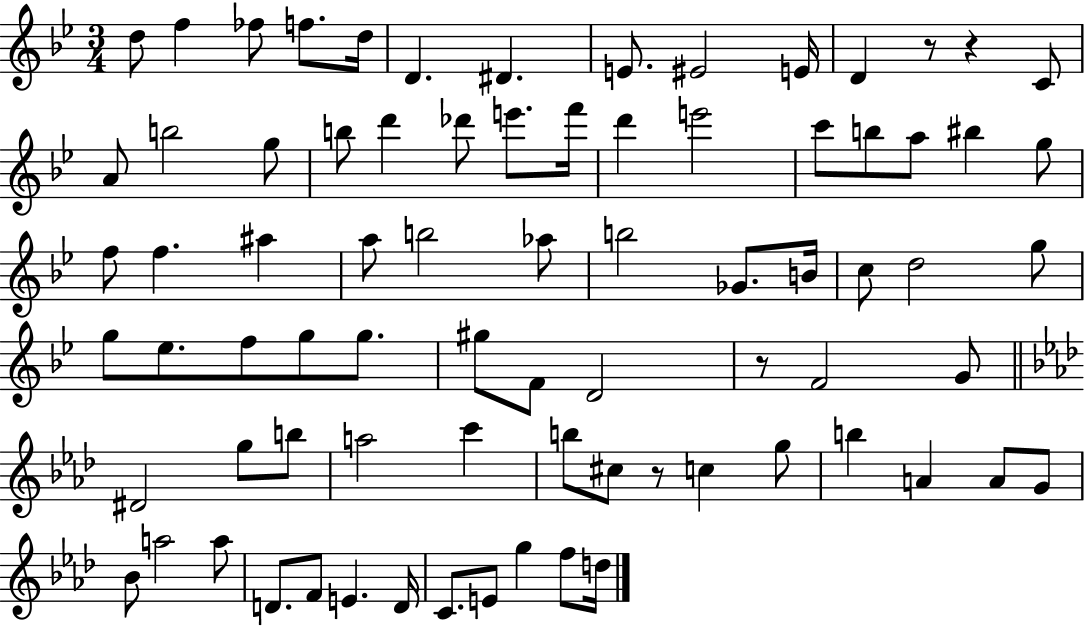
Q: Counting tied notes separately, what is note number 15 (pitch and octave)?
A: G5